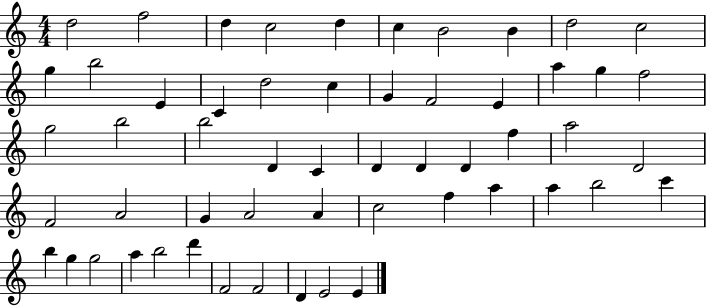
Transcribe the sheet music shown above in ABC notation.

X:1
T:
M:4/4
L:1/8
K:C
d4 f4 | d2 c4 d2 | c2 B4 B2 | d4 c4 |
g2 b4 E2 | C2 d4 c2 | G2 F4 E2 | a2 g2 f4 |
g4 b4 | b4 D2 C2 | D2 D2 D2 f2 | a4 D4 |
F4 A4 | G2 A4 A2 | c4 f2 a2 | a2 b4 c'2 |
b2 g2 g4 | a2 b4 d'2 | F4 F4 | D2 E4 E2 |]